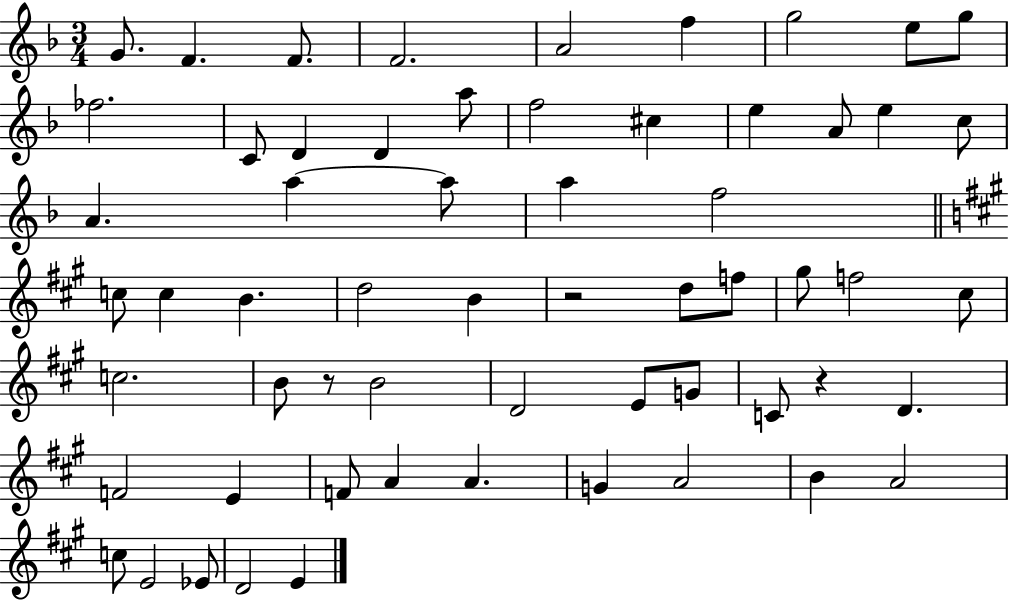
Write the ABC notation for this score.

X:1
T:
M:3/4
L:1/8
K:F
G3/2 F3 F3/2 | F6 | A4 f2 | g4 e g |
_f6 | C D2 D2 a | f4 ^c2 | e2 A e2 c |
A3 a2- a | a2 f4 ||
K:A
=c =c2 B3 | d4 B2 | z4 d =f | g =f4 c |
=c6 | B z B4 | D4 E =G | =C z2 D3 |
=F4 E2 | =F A2 A3 | =G2 A4 | B2 A4 |
=c E4 _E | D4 E2 |]